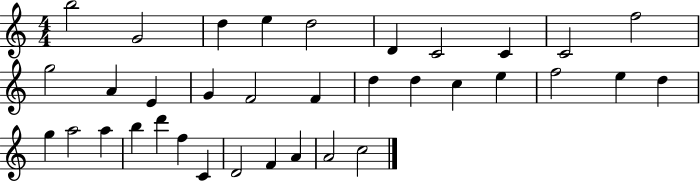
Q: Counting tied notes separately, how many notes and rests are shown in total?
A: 35